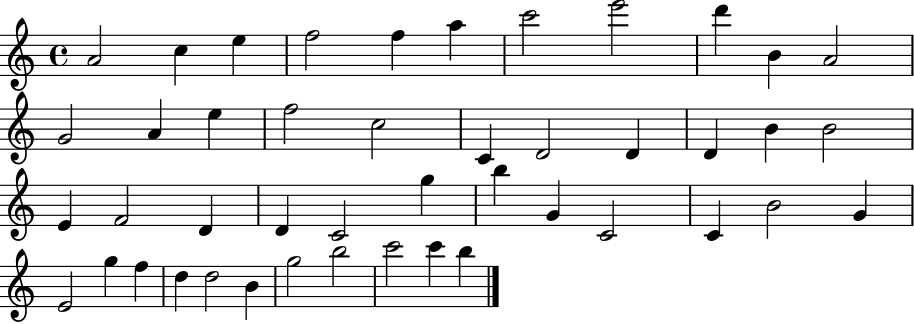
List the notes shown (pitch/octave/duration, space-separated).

A4/h C5/q E5/q F5/h F5/q A5/q C6/h E6/h D6/q B4/q A4/h G4/h A4/q E5/q F5/h C5/h C4/q D4/h D4/q D4/q B4/q B4/h E4/q F4/h D4/q D4/q C4/h G5/q B5/q G4/q C4/h C4/q B4/h G4/q E4/h G5/q F5/q D5/q D5/h B4/q G5/h B5/h C6/h C6/q B5/q